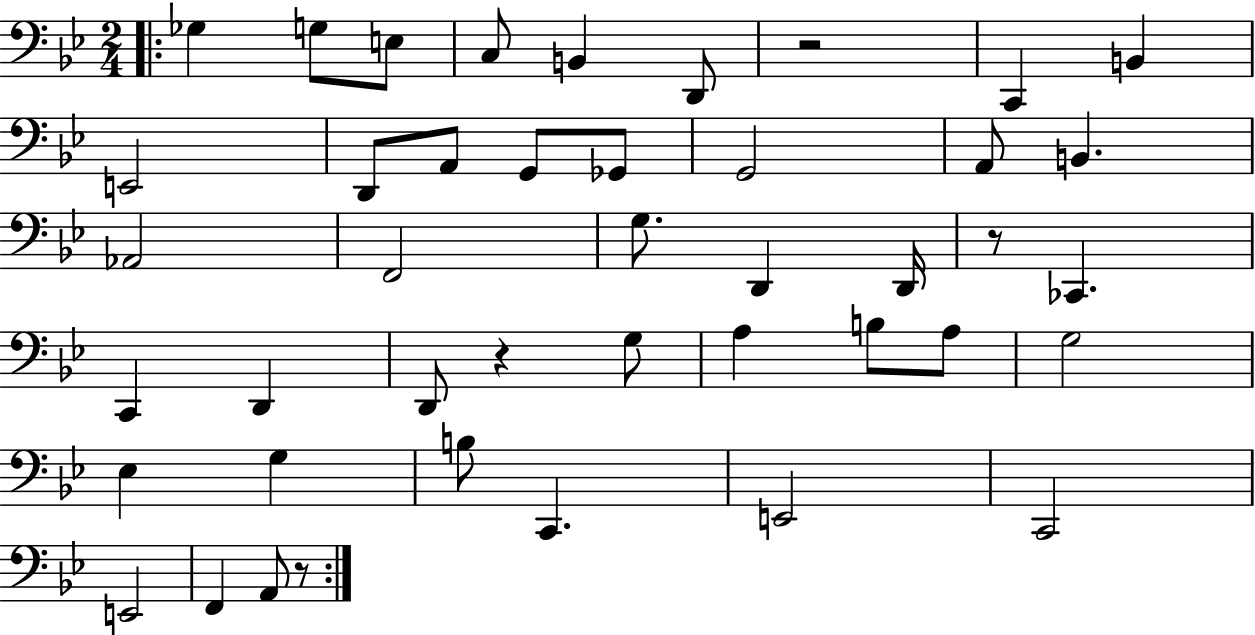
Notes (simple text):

Gb3/q G3/e E3/e C3/e B2/q D2/e R/h C2/q B2/q E2/h D2/e A2/e G2/e Gb2/e G2/h A2/e B2/q. Ab2/h F2/h G3/e. D2/q D2/s R/e Cb2/q. C2/q D2/q D2/e R/q G3/e A3/q B3/e A3/e G3/h Eb3/q G3/q B3/e C2/q. E2/h C2/h E2/h F2/q A2/e R/e